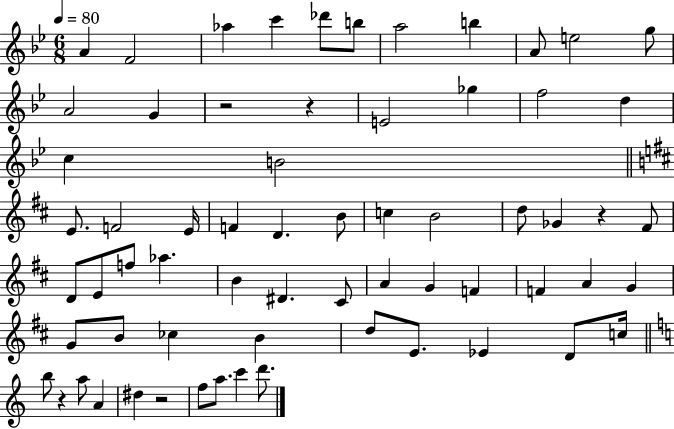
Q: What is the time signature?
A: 6/8